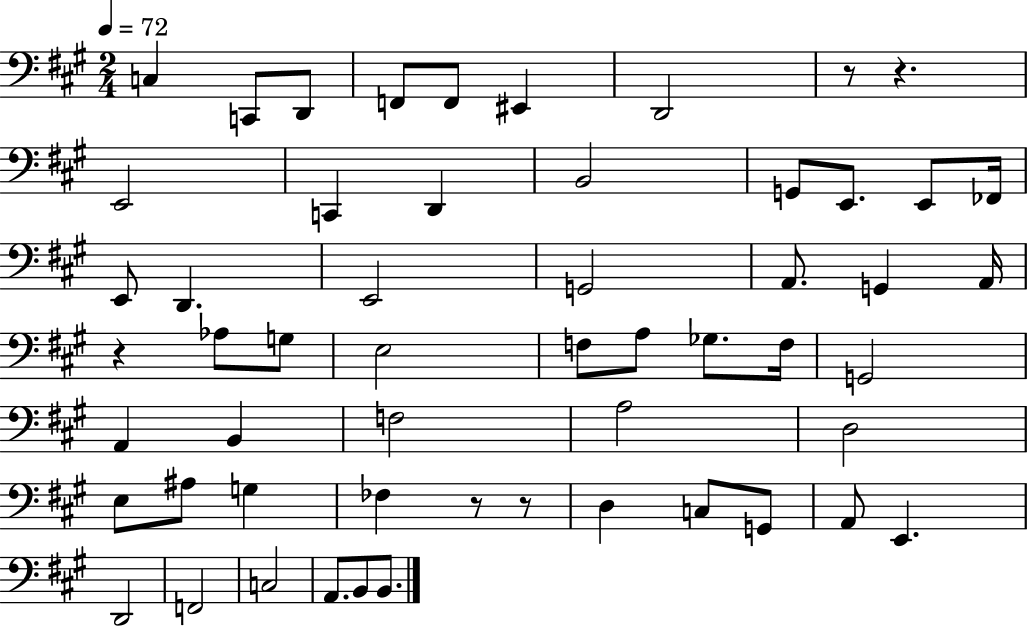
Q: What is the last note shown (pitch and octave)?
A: B2